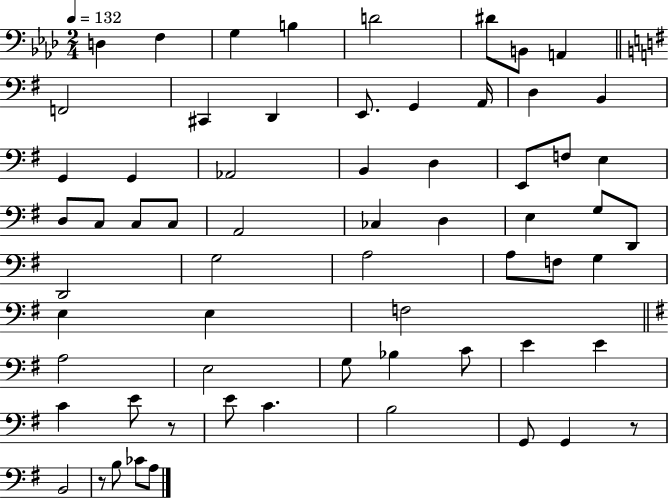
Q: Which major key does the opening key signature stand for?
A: Ab major